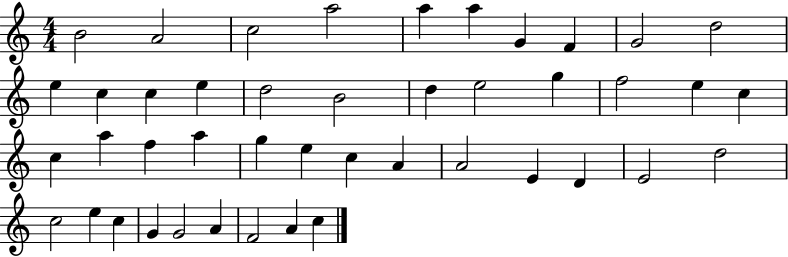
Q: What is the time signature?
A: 4/4